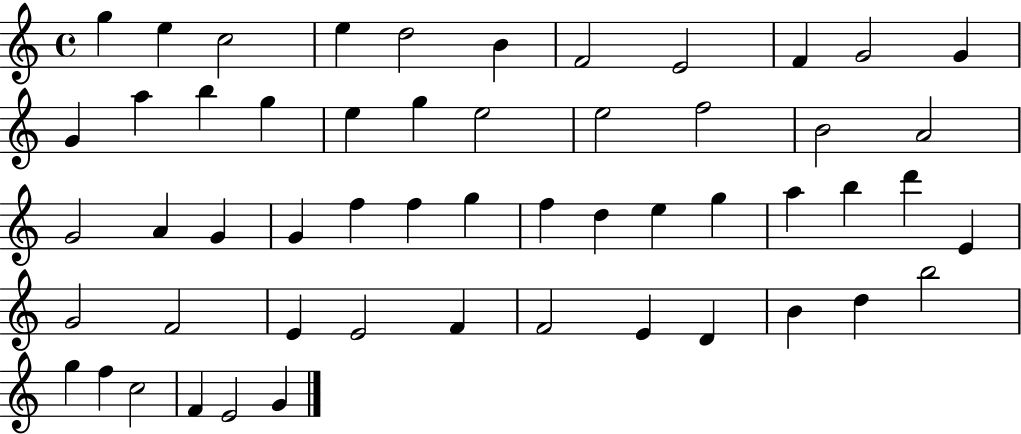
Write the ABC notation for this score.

X:1
T:
M:C
L:1/8
K:C
g2 e2 c4 | e2 d4 B2 | F4 E4 | F2 G4 G2 |
G2 a2 b2 g2 | e2 g2 e4 | e4 f4 | B4 A4 |
G4 A2 G2 | G2 f2 f2 g2 | f2 d2 e2 g2 | a2 b2 d'2 E2 |
G4 F4 | E2 E4 F2 | F4 E2 D2 | B2 d2 b4 |
g2 f2 c4 | F2 E4 G2 |]